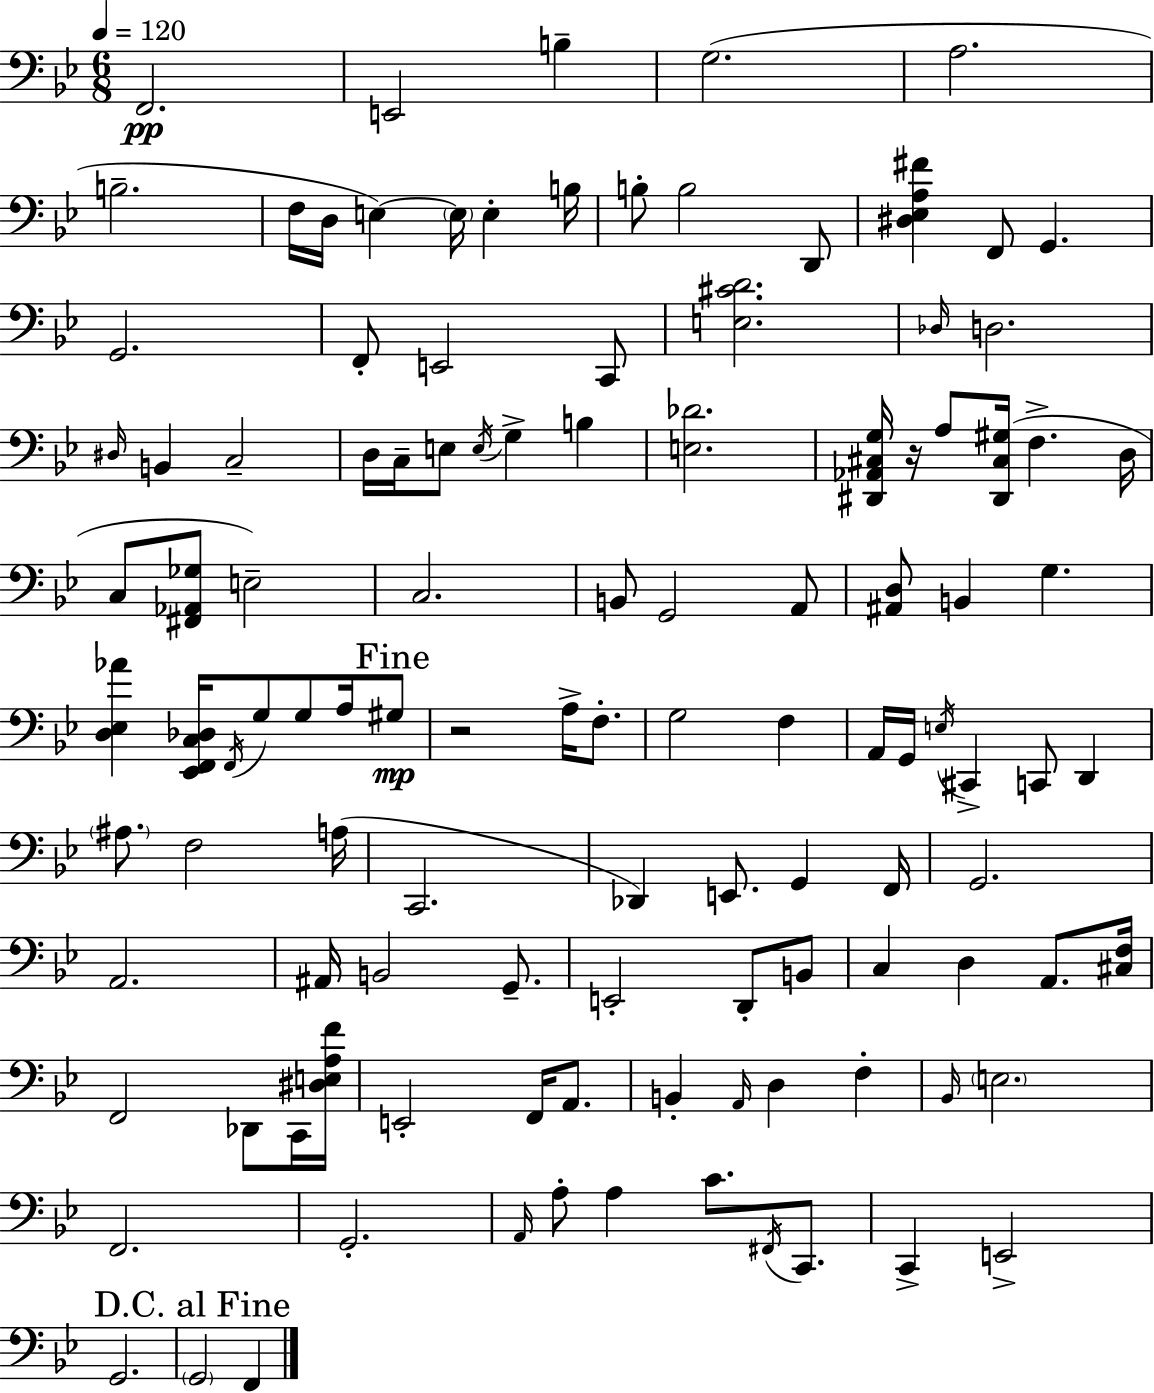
{
  \clef bass
  \numericTimeSignature
  \time 6/8
  \key bes \major
  \tempo 4 = 120
  f,2.\pp | e,2 b4-- | g2.( | a2. | \break b2.-- | f16 d16 e4~) \parenthesize e16 e4-. b16 | b8-. b2 d,8 | <dis ees a fis'>4 f,8 g,4. | \break g,2. | f,8-. e,2 c,8 | <e cis' d'>2. | \grace { des16 } d2. | \break \grace { dis16 } b,4 c2-- | d16 c16-- e8 \acciaccatura { e16 } g4-> b4 | <e des'>2. | <dis, aes, cis g>16 r16 a8 <dis, cis gis>16( f4.-> d16 | \break c8 <fis, aes, ges>8 e2--) | c2. | b,8 g,2 a,8 | <ais, d>8 b,4 g4. | \break <d ees aes'>4 <ees, f, c des>16 \acciaccatura { f,16 } g8 g8 a16 gis8\mp | \once \override Score.RehearsalMark.break-visibility = #begin-of-line-invisible \once \override Score.RehearsalMark.self-alignment-X = #RIGHT \mark "Fine" r2 a16-> f8.-. | g2 f4 | a,16 g,16 \acciaccatura { e16 } cis,4-> c,8 d,4 | \break \parenthesize ais8. f2 a16( | c,2. | des,4) e,8. g,4 f,16 | g,2. | \break a,2. | ais,16 b,2 g,8.-- | e,2-. d,8-. b,8 | c4 d4 a,8. <cis f>16 | \break f,2 des,8 c,16 <dis e a f'>16 | e,2-. f,16 a,8. | b,4-. \grace { a,16 } d4 f4-. | \grace { bes,16 } \parenthesize e2. | \break f,2. | g,2.-. | \grace { a,16 } a8-. a4 c'8. \acciaccatura { fis,16 } c,8. | c,4-> e,2-> | \break g,2. | \parenthesize g,2 f,4 | \once \override Score.RehearsalMark.break-visibility = #begin-of-line-invisible \once \override Score.RehearsalMark.self-alignment-X = #RIGHT \mark "D.C. al Fine" \bar "|."
}